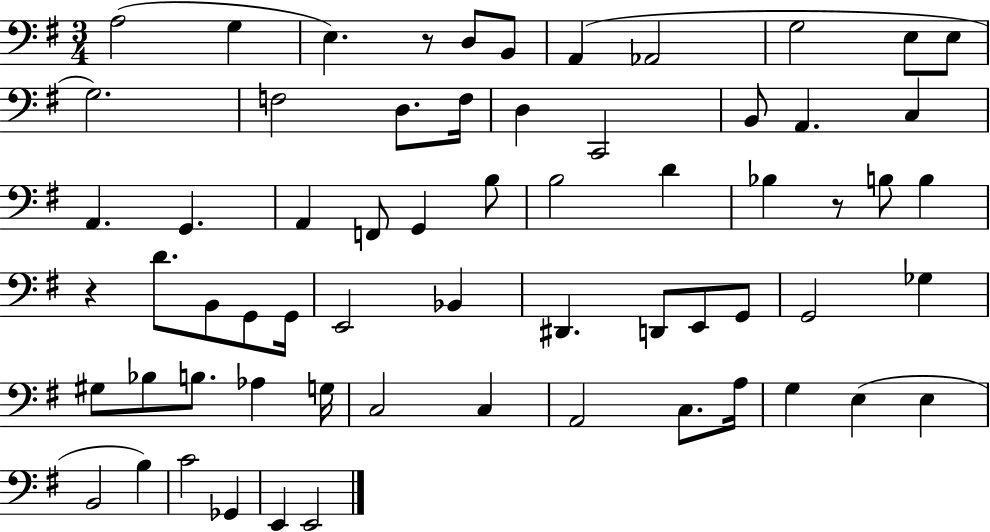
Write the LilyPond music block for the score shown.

{
  \clef bass
  \numericTimeSignature
  \time 3/4
  \key g \major
  a2( g4 | e4.) r8 d8 b,8 | a,4( aes,2 | g2 e8 e8 | \break g2.) | f2 d8. f16 | d4 c,2 | b,8 a,4. c4 | \break a,4. g,4. | a,4 f,8 g,4 b8 | b2 d'4 | bes4 r8 b8 b4 | \break r4 d'8. b,8 g,8 g,16 | e,2 bes,4 | dis,4. d,8 e,8 g,8 | g,2 ges4 | \break gis8 bes8 b8. aes4 g16 | c2 c4 | a,2 c8. a16 | g4 e4( e4 | \break b,2 b4) | c'2 ges,4 | e,4 e,2 | \bar "|."
}